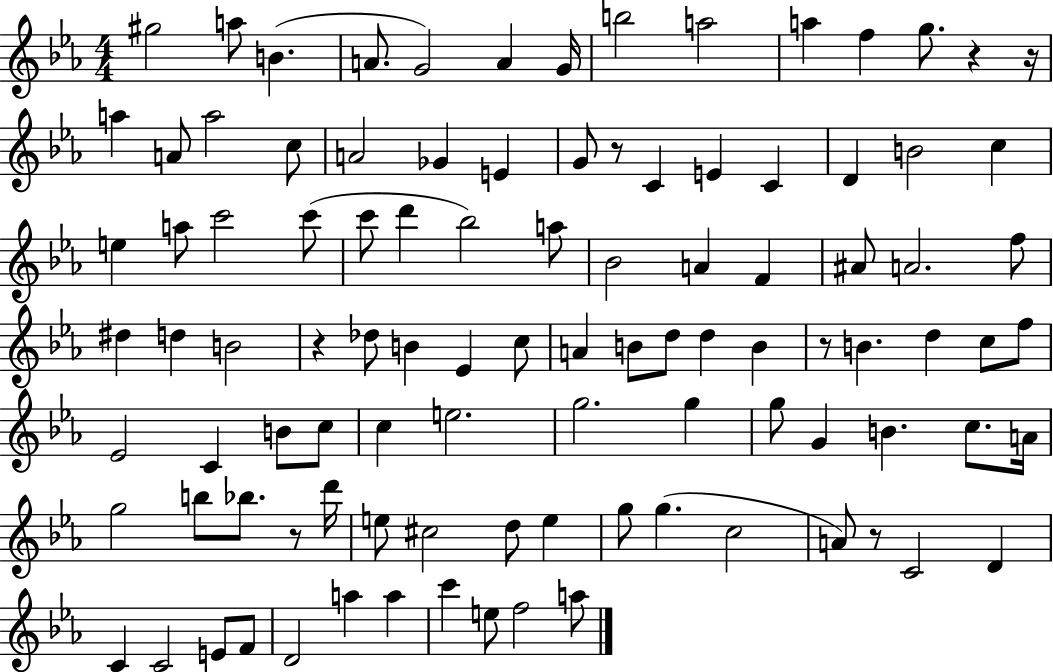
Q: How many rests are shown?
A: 7